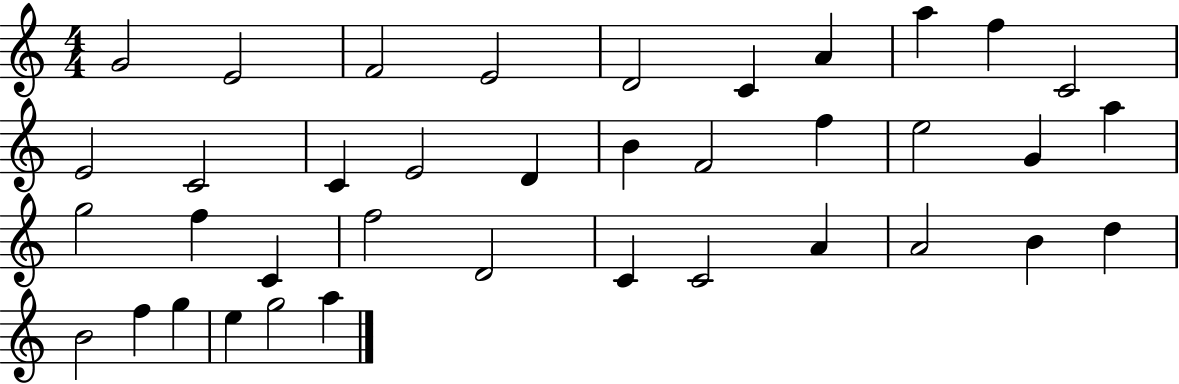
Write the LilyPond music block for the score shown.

{
  \clef treble
  \numericTimeSignature
  \time 4/4
  \key c \major
  g'2 e'2 | f'2 e'2 | d'2 c'4 a'4 | a''4 f''4 c'2 | \break e'2 c'2 | c'4 e'2 d'4 | b'4 f'2 f''4 | e''2 g'4 a''4 | \break g''2 f''4 c'4 | f''2 d'2 | c'4 c'2 a'4 | a'2 b'4 d''4 | \break b'2 f''4 g''4 | e''4 g''2 a''4 | \bar "|."
}